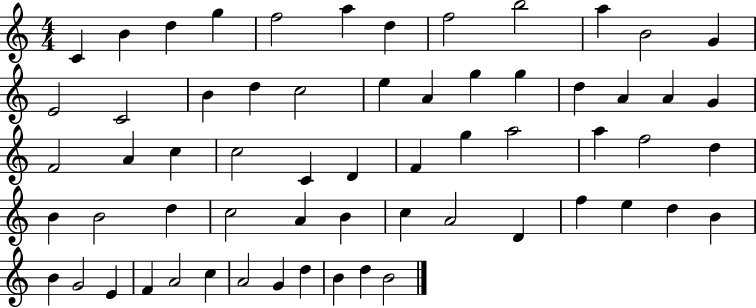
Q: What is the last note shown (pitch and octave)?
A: B4